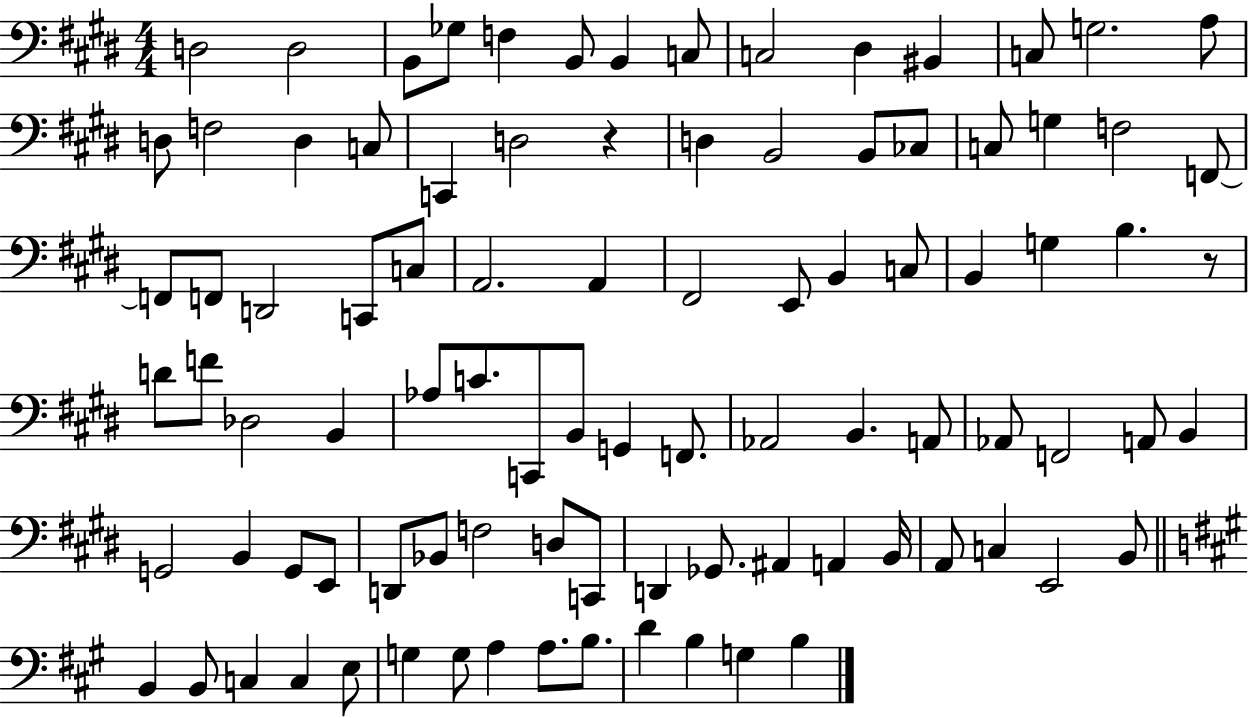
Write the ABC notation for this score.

X:1
T:
M:4/4
L:1/8
K:E clef=bass
=D,4 =D,4 | B,, _G, =F,2 B,, B,,2 =C, | =C,4 D,2 ^B,,2 | =C, =G,6 A, |
=D, =F,4 =D,2 =C, | =C,,2 =D,4 z2 | =D,2 B,,4 B,, _C, | =C, =G,2 =F,4 =F,,- |
=F,, =F,, =D,,4 =C,, =C, | A,,6 A,,2 | F,,4 E,, B,,2 =C, | B,,2 =G,2 B,3 z |
=D =F _D,4 B,,2 | _A, =C3/2 =C,, B,, =G,,2 =F,,3/2 | _A,,4 B,,3 =A,, | _A,, =F,,4 =A,, B,,2 |
=G,,4 B,,2 =G,, E,, | =D,, _B,, =F,4 =D, =C,, | =D,,2 _G,,3/2 ^A,,2 =A,,2 B,,/2 | A,, =C,2 E,,4 B,, ||
K:A clef=bass
B,,2 B,, =C,2 =C,2 E, | =G,2 =G, A,2 A,3/2 B,3/2 | D2 B,2 =G,2 B,2 |]